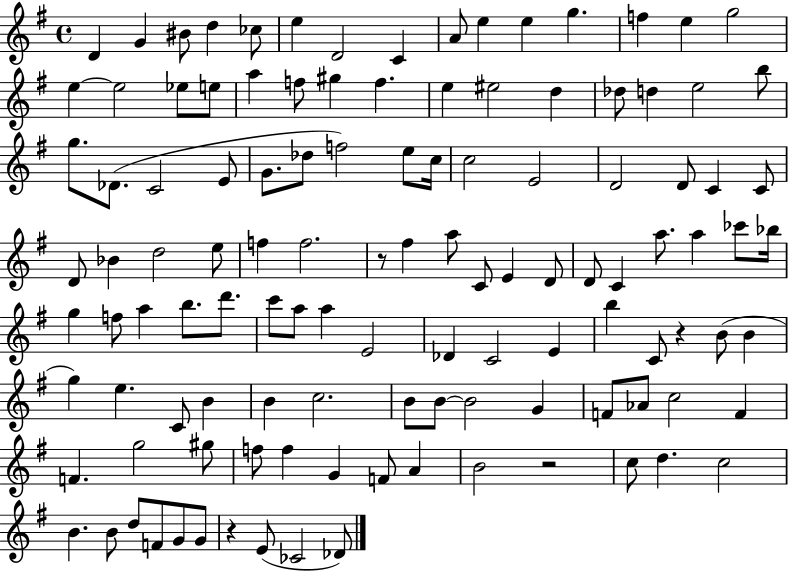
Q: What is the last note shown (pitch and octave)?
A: Db4